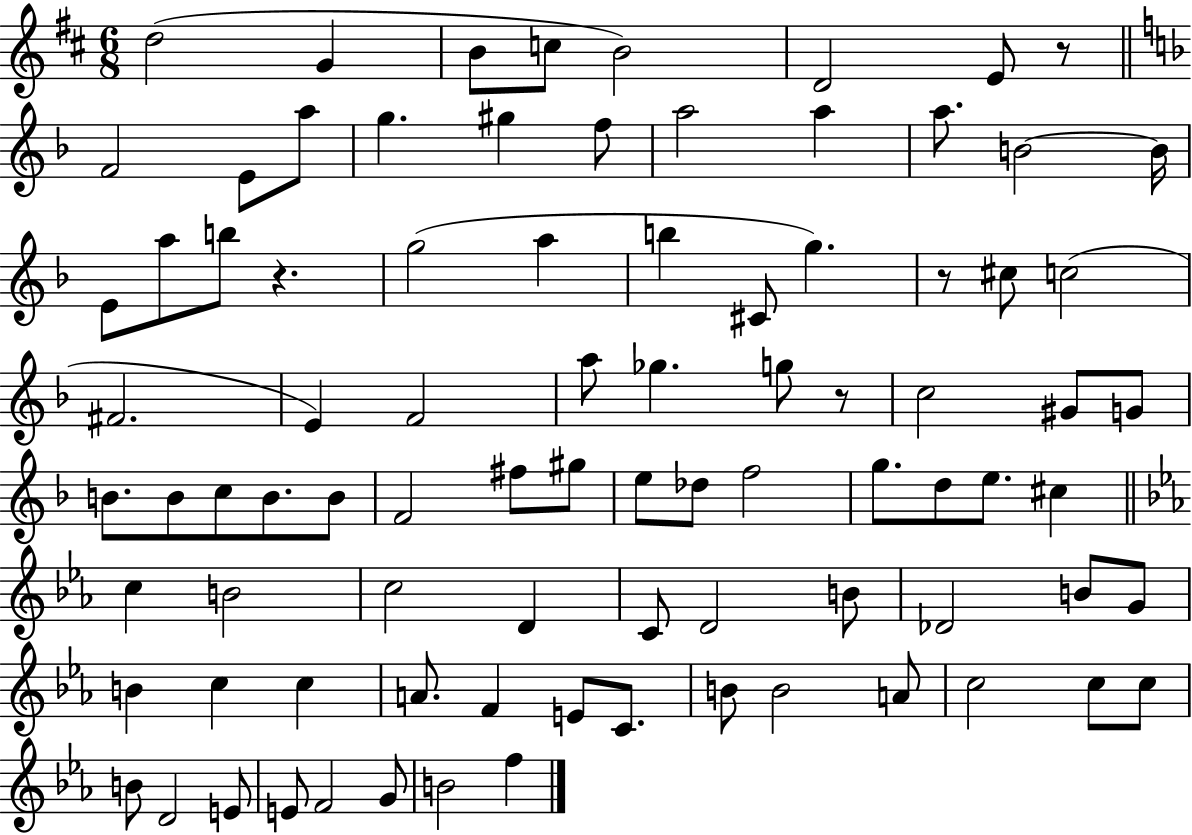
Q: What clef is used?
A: treble